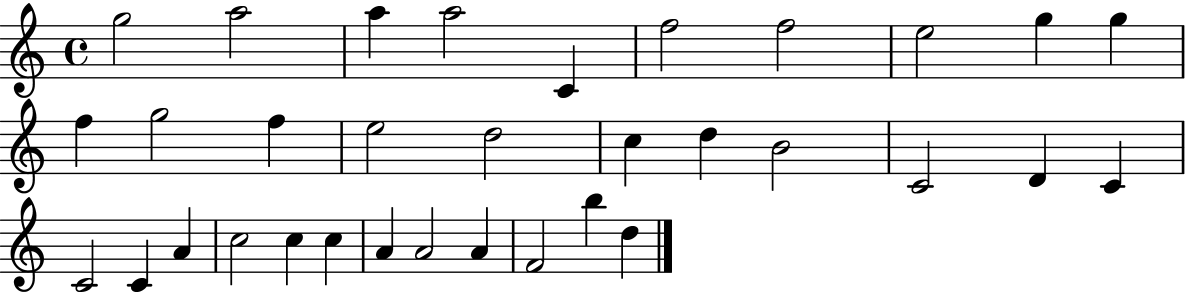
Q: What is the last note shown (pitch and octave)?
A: D5